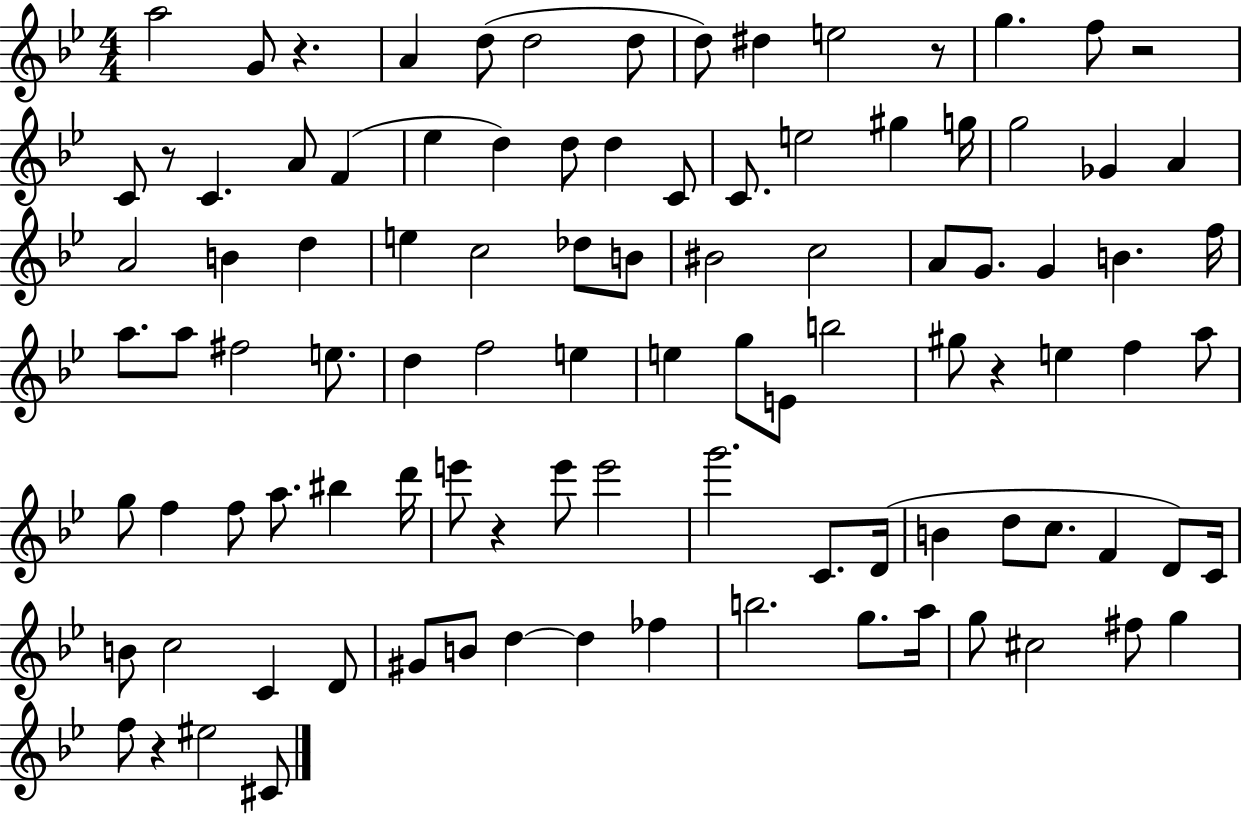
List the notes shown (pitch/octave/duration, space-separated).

A5/h G4/e R/q. A4/q D5/e D5/h D5/e D5/e D#5/q E5/h R/e G5/q. F5/e R/h C4/e R/e C4/q. A4/e F4/q Eb5/q D5/q D5/e D5/q C4/e C4/e. E5/h G#5/q G5/s G5/h Gb4/q A4/q A4/h B4/q D5/q E5/q C5/h Db5/e B4/e B#4/h C5/h A4/e G4/e. G4/q B4/q. F5/s A5/e. A5/e F#5/h E5/e. D5/q F5/h E5/q E5/q G5/e E4/e B5/h G#5/e R/q E5/q F5/q A5/e G5/e F5/q F5/e A5/e. B#5/q D6/s E6/e R/q E6/e E6/h G6/h. C4/e. D4/s B4/q D5/e C5/e. F4/q D4/e C4/s B4/e C5/h C4/q D4/e G#4/e B4/e D5/q D5/q Fb5/q B5/h. G5/e. A5/s G5/e C#5/h F#5/e G5/q F5/e R/q E#5/h C#4/e